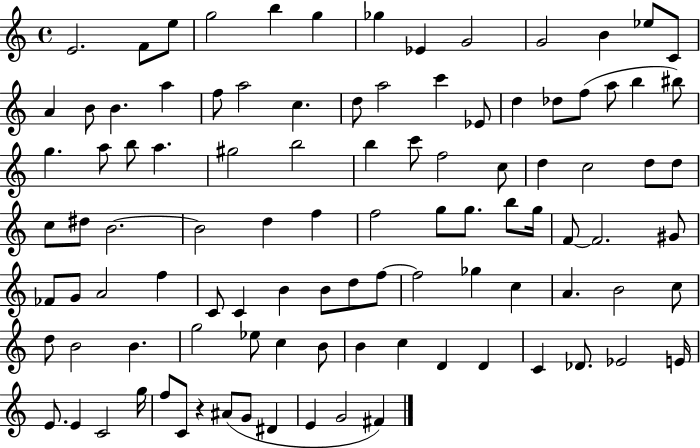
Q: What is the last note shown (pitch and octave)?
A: F#4